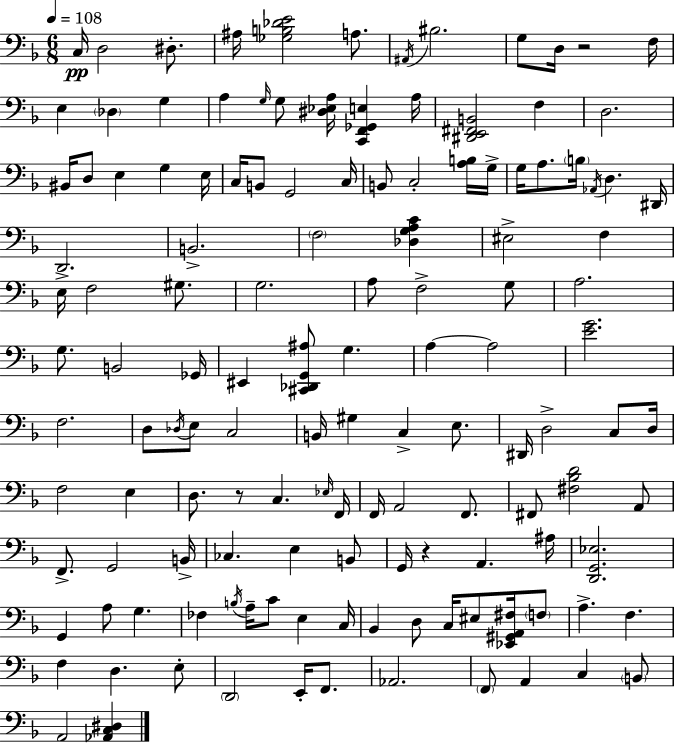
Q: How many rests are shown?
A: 3